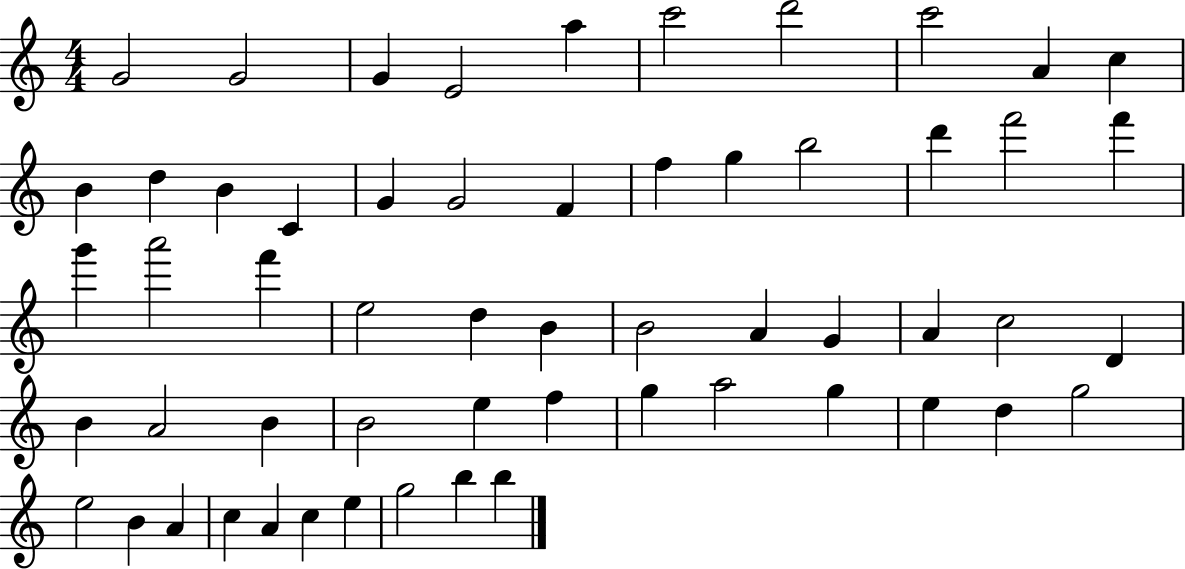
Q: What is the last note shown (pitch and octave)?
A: B5